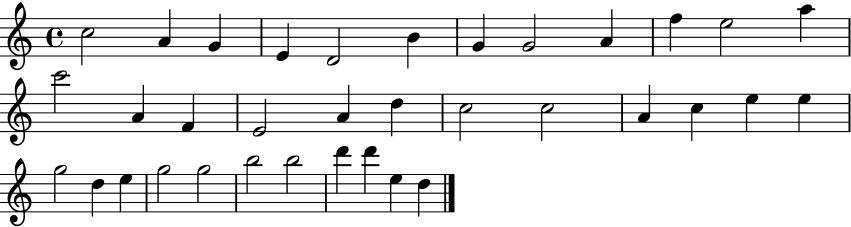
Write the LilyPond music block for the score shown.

{
  \clef treble
  \time 4/4
  \defaultTimeSignature
  \key c \major
  c''2 a'4 g'4 | e'4 d'2 b'4 | g'4 g'2 a'4 | f''4 e''2 a''4 | \break c'''2 a'4 f'4 | e'2 a'4 d''4 | c''2 c''2 | a'4 c''4 e''4 e''4 | \break g''2 d''4 e''4 | g''2 g''2 | b''2 b''2 | d'''4 d'''4 e''4 d''4 | \break \bar "|."
}